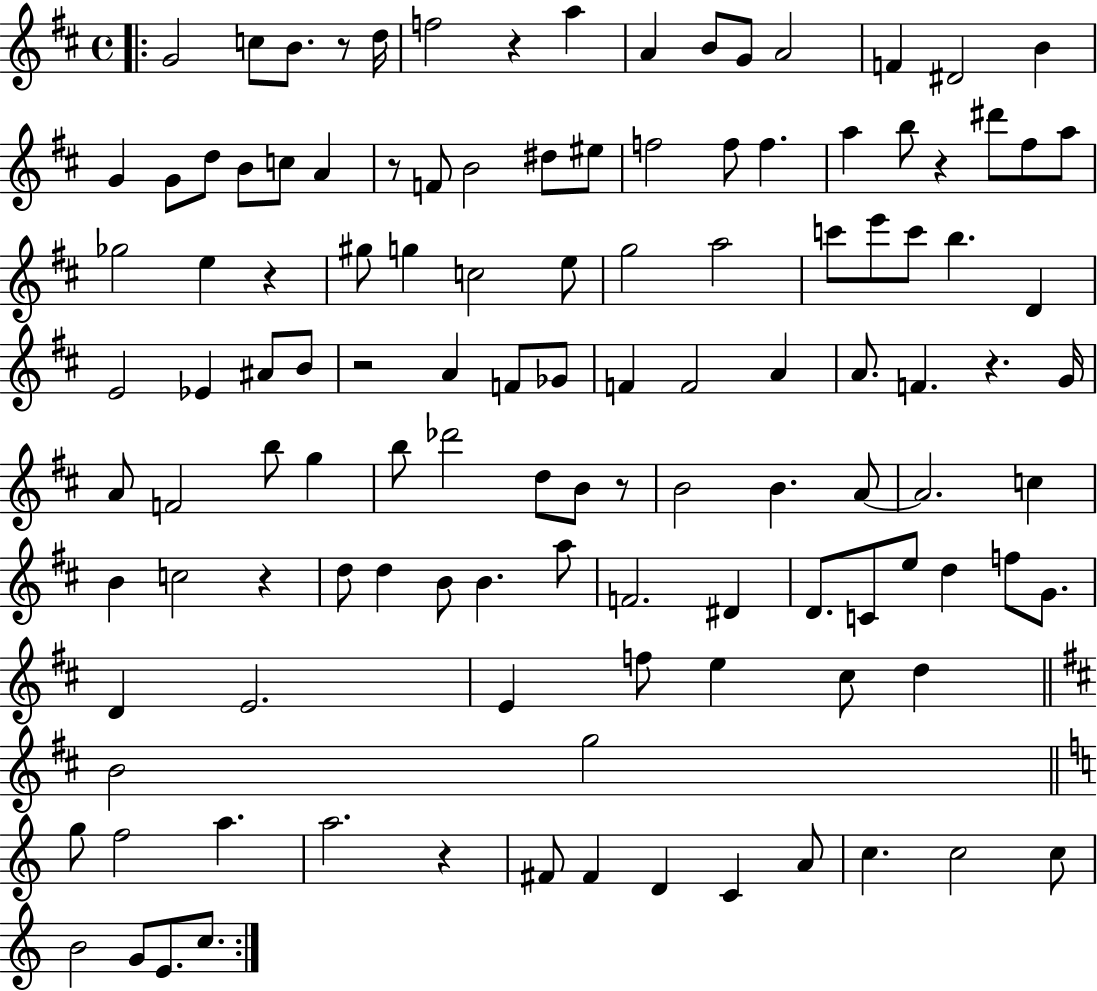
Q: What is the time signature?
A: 4/4